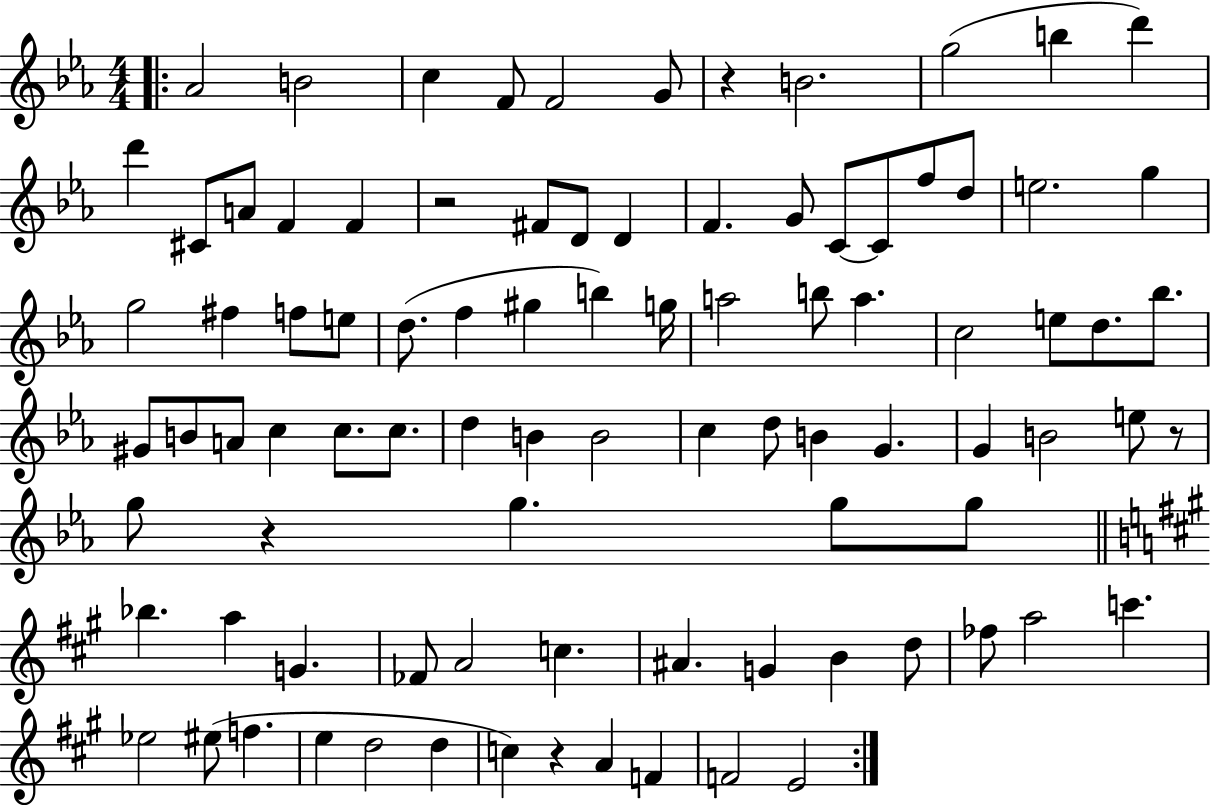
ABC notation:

X:1
T:
M:4/4
L:1/8
K:Eb
|: A4 =B4 | c2 F F4 G | z2 =B6 | (g4 =b2 d'2) |
d'2 ^C =A F2 F2 | z4 ^F D D2 | F3 G C- C f d | =e6 g2 |
g4 ^f2 =f =e | (d3/2 f2 ^g2 =b2) =g/2 | =a4 =b =a3 | c4 =e d3/2 b3/2 |
^G =B =A c2 c3/2 c3/2 | d2 =B2 =B4 | c2 d =B2 G3 | G2 =B4 =e z |
g z2 g3 g g ||
K:A
_b3 a2 =G3 | _F A4 =c3 | ^A3 =G2 B2 d | _f a4 =c'3 |
_e4 (^e =f3 | e2 d4 d2 | =c2) z2 A2 =F2 | =F4 E4 :|